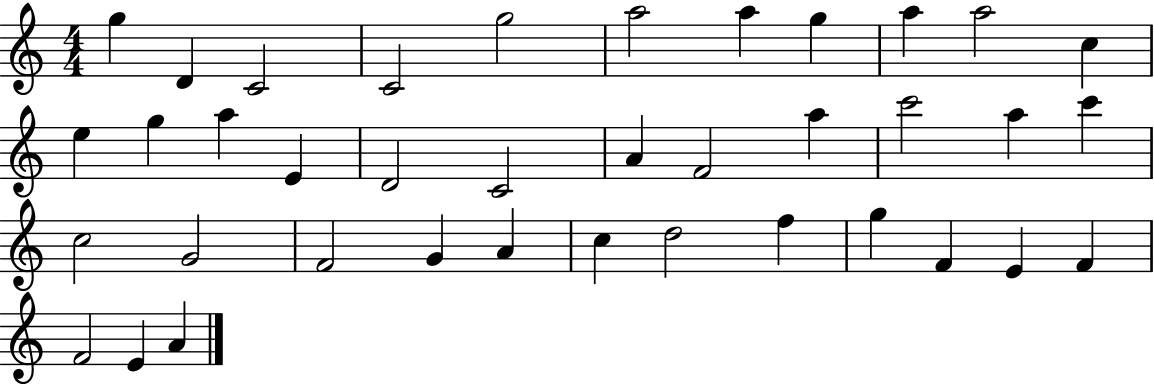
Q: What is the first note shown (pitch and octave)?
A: G5